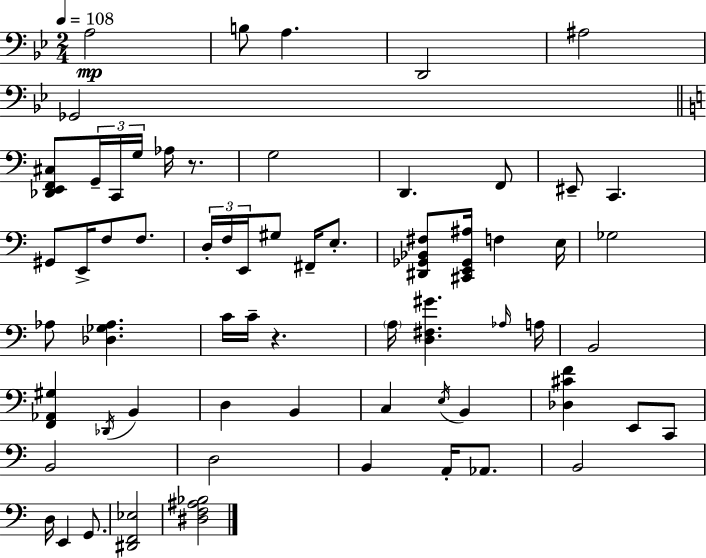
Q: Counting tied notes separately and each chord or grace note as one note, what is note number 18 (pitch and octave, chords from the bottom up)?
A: E2